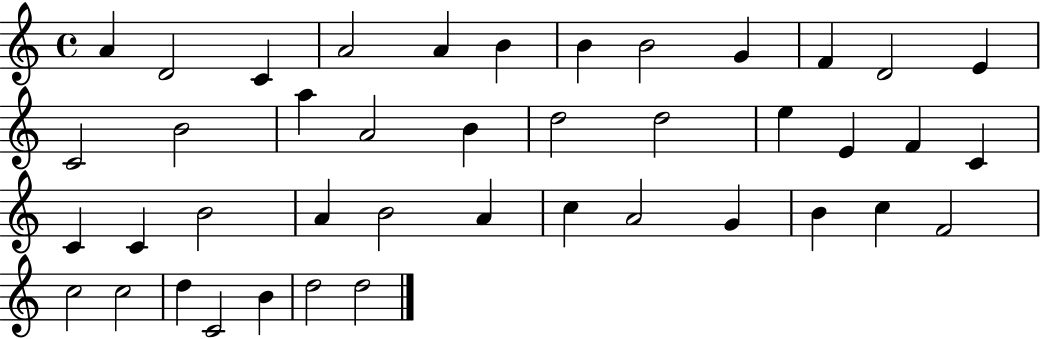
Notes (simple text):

A4/q D4/h C4/q A4/h A4/q B4/q B4/q B4/h G4/q F4/q D4/h E4/q C4/h B4/h A5/q A4/h B4/q D5/h D5/h E5/q E4/q F4/q C4/q C4/q C4/q B4/h A4/q B4/h A4/q C5/q A4/h G4/q B4/q C5/q F4/h C5/h C5/h D5/q C4/h B4/q D5/h D5/h